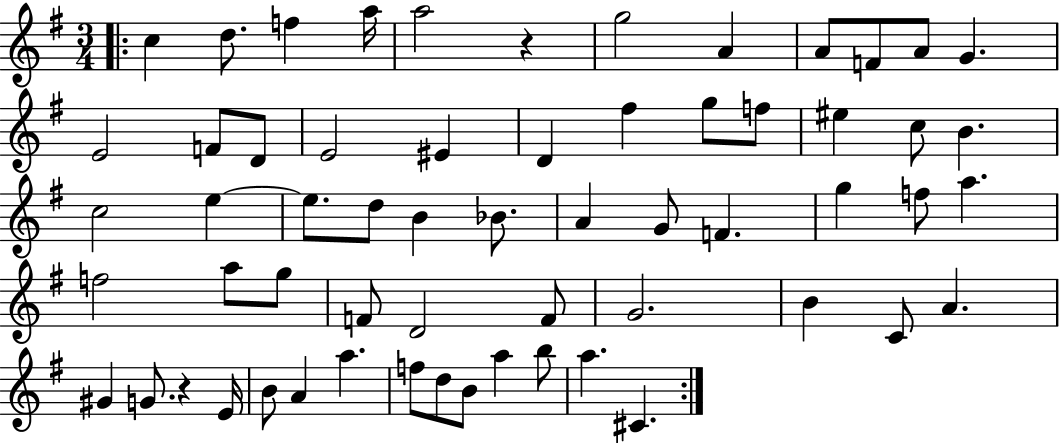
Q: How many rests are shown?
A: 2